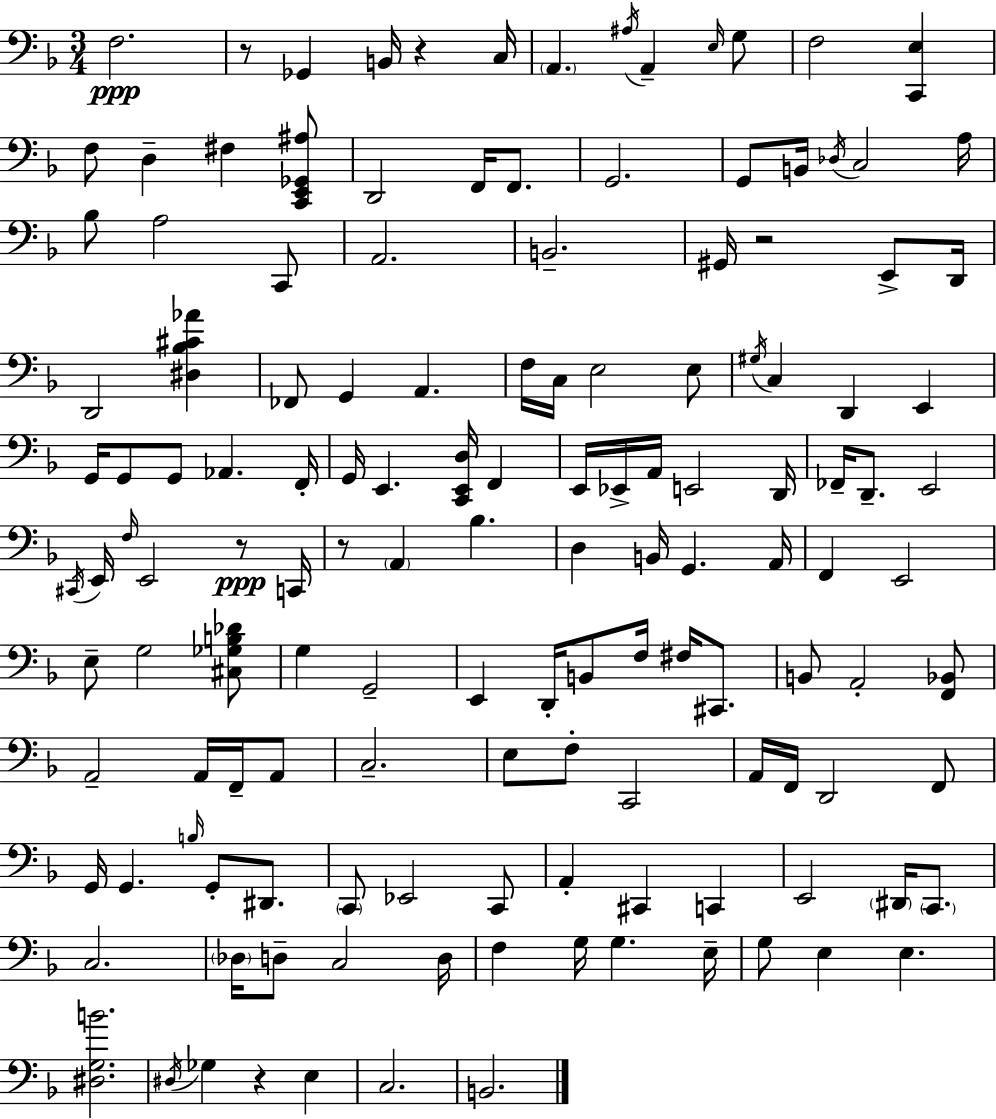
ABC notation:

X:1
T:
M:3/4
L:1/8
K:F clef=bass
!ppp!F,6 | z _G,,2 =B,,/2 z2 C,/2 | A,,3 {/^A,/2} !tenuto!=A,,2 {E,/2} G, | F,4 [C,,E,]2 |
F, !tenuto!D,2 ^F,2 [C,,E,,_G,,^A,] | D,,4 F,,/2 F,,3/2 | G,,6 | G,, =B,,/2 {/_D,/2} C,4 A,/2 |
B, A,4 C,, | A,,6 | !tenuto!=B,,6 | ^G,,/2 z4 !accent!E,, D,,/2 |
D,,4 [^D,B,^C_A]2 | _F,, G,,2 A,,3 | F,/2 C,/2 E,4 E, | {/^G,/2} C,2 D,,2 E,,2 |
G,,/2 G,, G,, _A,,3 .F,,/2 | G,,/2 E,,3 [C,,E,,D,]/2 F,,2 | E,,/2 !accent!_E,,/2 A,,/2 =E,,4 D,,/2 | !tenuto!_F,,/2 !tenuto!D,,3/2 E,,4 |
{/^C,,/2} E,,/2 {F,/2} E,,4 !ppp!z =C,,/2 | z A,,2 B,3 | D,2 =B,,/2 G,,3 A,,/2 | F,,2 E,,4 |
!tenuto!E, G,4 [^C,_G,=B,_D] | G,2 !tenuto!G,,4 | E,,2 .D,,/2 =B,, F,/2 ^F,/2 ^C,,3/2 | =B,, .A,,4 [F,,_B,,] |
!tenuto!A,,4 A,,/2 !tenuto!F,,/2 A,, | !tenuto!C,6 | E, .F, C,,4 | A,,/2 F,,/2 D,,4 F,, |
G,,/2 G,,3 {=B,/2} .G,, ^D,,3/2 | C,, _E,,4 C,, | .A,,2 ^C,,2 =C,,2 | E,,4 ^D,,/2 C,,3/2 |
C,6 | _D,/2 !tenuto!=D, C,4 =D,/2 | F,2 G,/2 G,3 !tenuto!E,/2 | G, E,2 E,3 |
[^D,G,=B]6 | {/^D,/2} _G,2 z2 E,2 | C,6 | =B,,6 |]